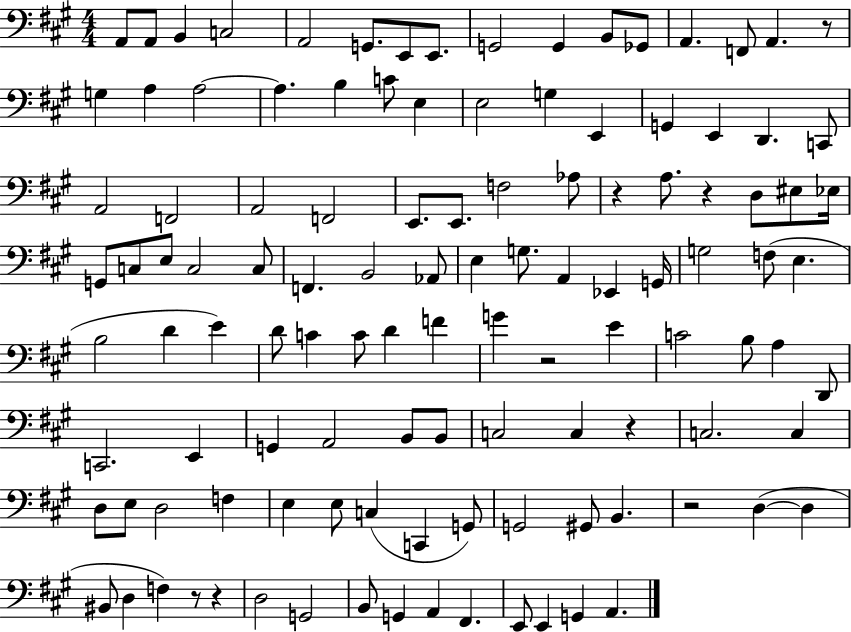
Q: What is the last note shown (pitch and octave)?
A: A2